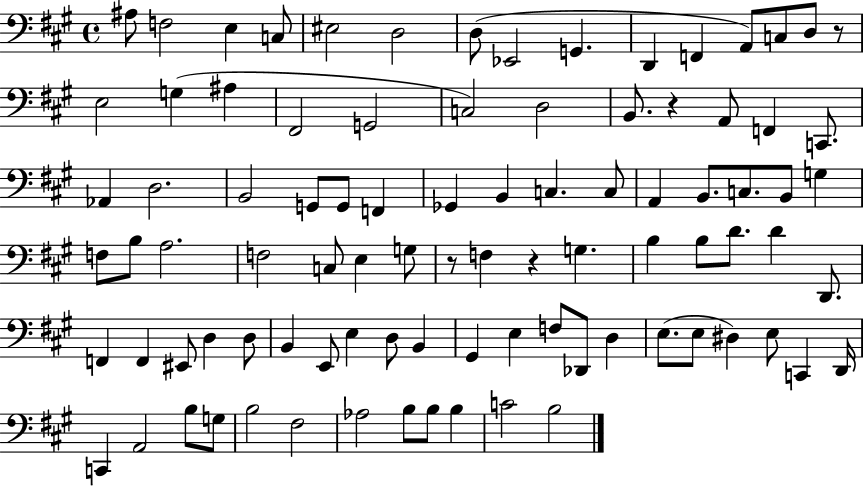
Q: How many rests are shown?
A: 4